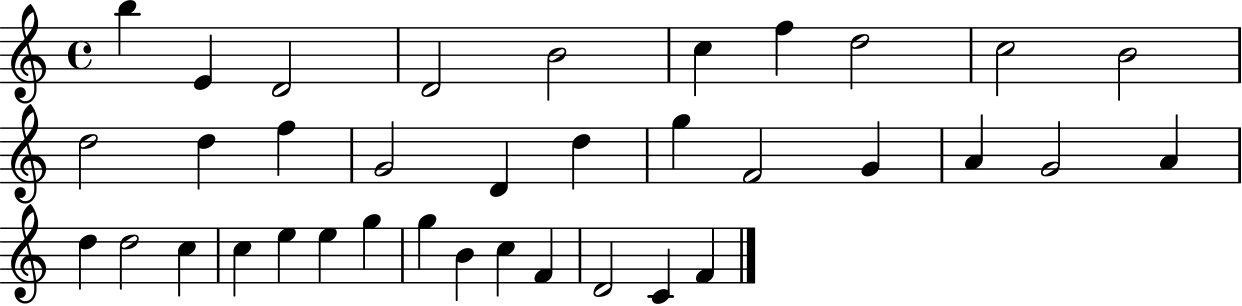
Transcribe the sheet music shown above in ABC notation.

X:1
T:
M:C
L:1/8
K:C
b2 E2 D4 | D4 B4 | c2 f2 d4 | c4 B4 |
d4 d2 f2 | G4 D2 d2 | g2 F4 G2 | A2 G4 A2 |
d2 d4 c2 | c2 e2 e2 g2 | g2 B2 c2 F2 | D4 C2 F2 |]